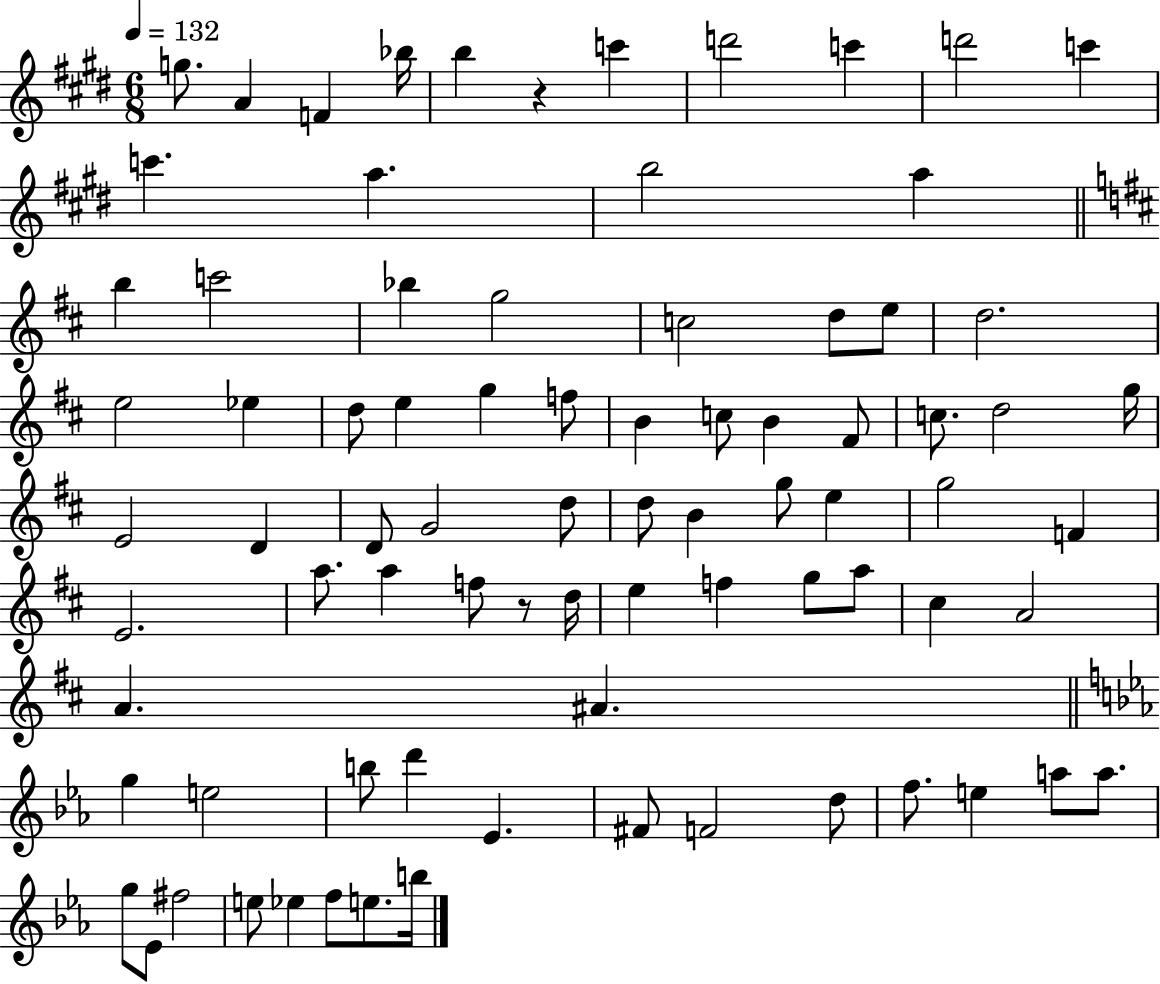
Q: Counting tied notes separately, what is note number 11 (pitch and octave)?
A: C6